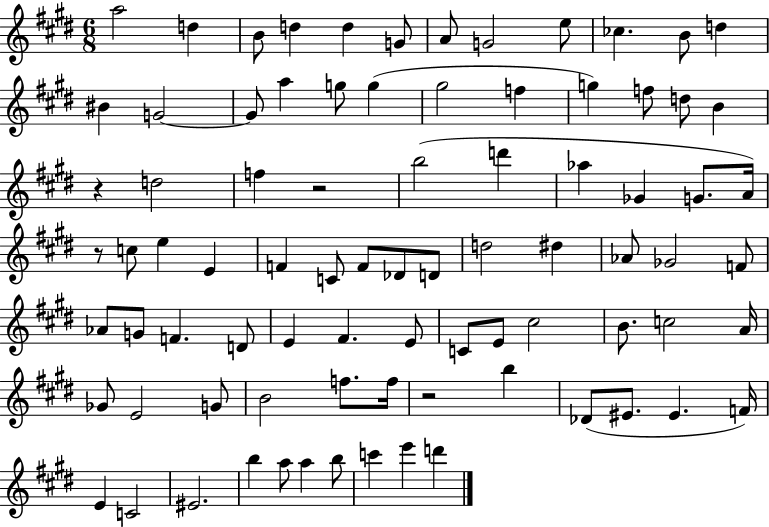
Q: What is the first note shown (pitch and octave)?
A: A5